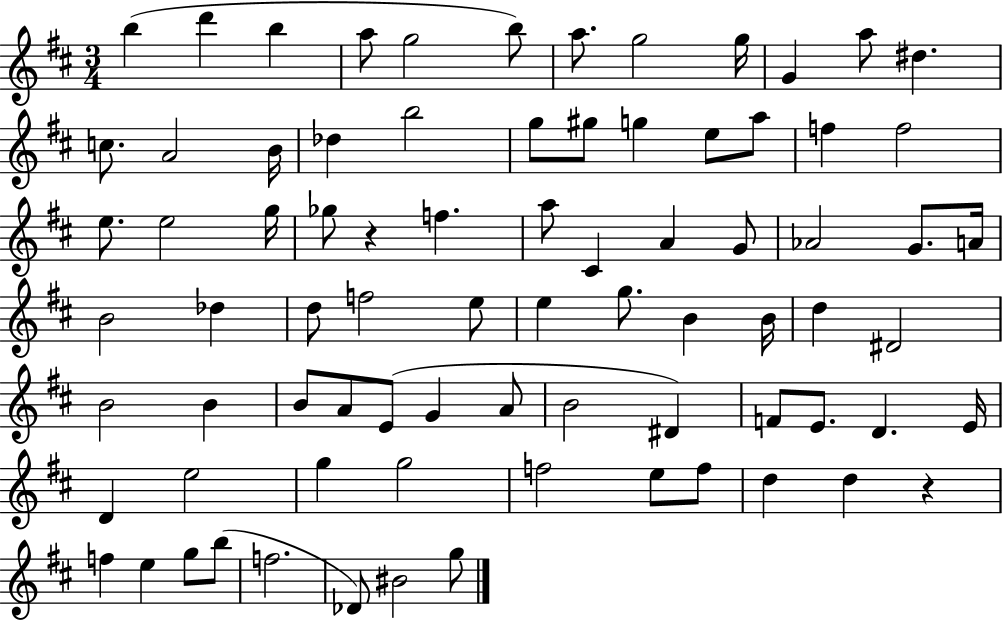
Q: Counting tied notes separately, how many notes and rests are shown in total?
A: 79